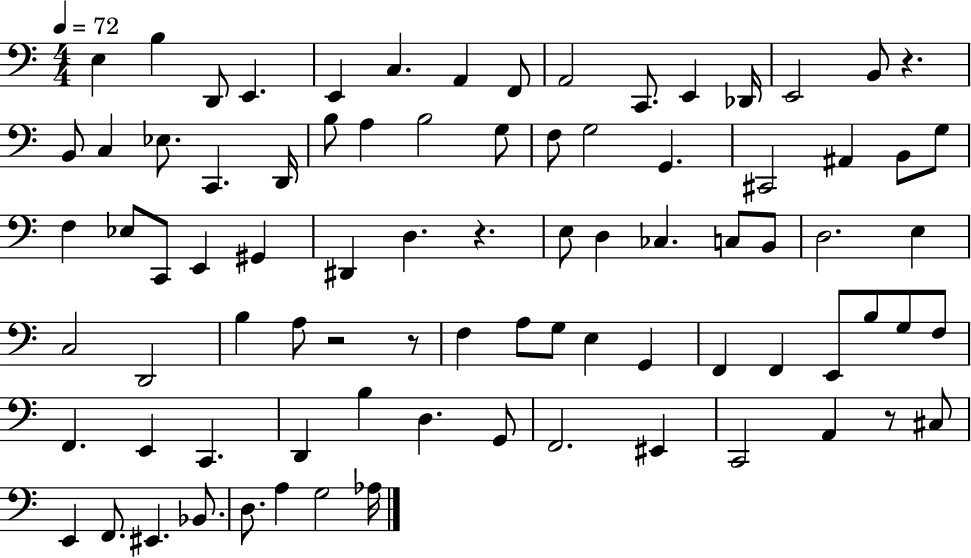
E3/q B3/q D2/e E2/q. E2/q C3/q. A2/q F2/e A2/h C2/e. E2/q Db2/s E2/h B2/e R/q. B2/e C3/q Eb3/e. C2/q. D2/s B3/e A3/q B3/h G3/e F3/e G3/h G2/q. C#2/h A#2/q B2/e G3/e F3/q Eb3/e C2/e E2/q G#2/q D#2/q D3/q. R/q. E3/e D3/q Cb3/q. C3/e B2/e D3/h. E3/q C3/h D2/h B3/q A3/e R/h R/e F3/q A3/e G3/e E3/q G2/q F2/q F2/q E2/e B3/e G3/e F3/e F2/q. E2/q C2/q. D2/q B3/q D3/q. G2/e F2/h. E#2/q C2/h A2/q R/e C#3/e E2/q F2/e. E#2/q. Bb2/e. D3/e. A3/q G3/h Ab3/s